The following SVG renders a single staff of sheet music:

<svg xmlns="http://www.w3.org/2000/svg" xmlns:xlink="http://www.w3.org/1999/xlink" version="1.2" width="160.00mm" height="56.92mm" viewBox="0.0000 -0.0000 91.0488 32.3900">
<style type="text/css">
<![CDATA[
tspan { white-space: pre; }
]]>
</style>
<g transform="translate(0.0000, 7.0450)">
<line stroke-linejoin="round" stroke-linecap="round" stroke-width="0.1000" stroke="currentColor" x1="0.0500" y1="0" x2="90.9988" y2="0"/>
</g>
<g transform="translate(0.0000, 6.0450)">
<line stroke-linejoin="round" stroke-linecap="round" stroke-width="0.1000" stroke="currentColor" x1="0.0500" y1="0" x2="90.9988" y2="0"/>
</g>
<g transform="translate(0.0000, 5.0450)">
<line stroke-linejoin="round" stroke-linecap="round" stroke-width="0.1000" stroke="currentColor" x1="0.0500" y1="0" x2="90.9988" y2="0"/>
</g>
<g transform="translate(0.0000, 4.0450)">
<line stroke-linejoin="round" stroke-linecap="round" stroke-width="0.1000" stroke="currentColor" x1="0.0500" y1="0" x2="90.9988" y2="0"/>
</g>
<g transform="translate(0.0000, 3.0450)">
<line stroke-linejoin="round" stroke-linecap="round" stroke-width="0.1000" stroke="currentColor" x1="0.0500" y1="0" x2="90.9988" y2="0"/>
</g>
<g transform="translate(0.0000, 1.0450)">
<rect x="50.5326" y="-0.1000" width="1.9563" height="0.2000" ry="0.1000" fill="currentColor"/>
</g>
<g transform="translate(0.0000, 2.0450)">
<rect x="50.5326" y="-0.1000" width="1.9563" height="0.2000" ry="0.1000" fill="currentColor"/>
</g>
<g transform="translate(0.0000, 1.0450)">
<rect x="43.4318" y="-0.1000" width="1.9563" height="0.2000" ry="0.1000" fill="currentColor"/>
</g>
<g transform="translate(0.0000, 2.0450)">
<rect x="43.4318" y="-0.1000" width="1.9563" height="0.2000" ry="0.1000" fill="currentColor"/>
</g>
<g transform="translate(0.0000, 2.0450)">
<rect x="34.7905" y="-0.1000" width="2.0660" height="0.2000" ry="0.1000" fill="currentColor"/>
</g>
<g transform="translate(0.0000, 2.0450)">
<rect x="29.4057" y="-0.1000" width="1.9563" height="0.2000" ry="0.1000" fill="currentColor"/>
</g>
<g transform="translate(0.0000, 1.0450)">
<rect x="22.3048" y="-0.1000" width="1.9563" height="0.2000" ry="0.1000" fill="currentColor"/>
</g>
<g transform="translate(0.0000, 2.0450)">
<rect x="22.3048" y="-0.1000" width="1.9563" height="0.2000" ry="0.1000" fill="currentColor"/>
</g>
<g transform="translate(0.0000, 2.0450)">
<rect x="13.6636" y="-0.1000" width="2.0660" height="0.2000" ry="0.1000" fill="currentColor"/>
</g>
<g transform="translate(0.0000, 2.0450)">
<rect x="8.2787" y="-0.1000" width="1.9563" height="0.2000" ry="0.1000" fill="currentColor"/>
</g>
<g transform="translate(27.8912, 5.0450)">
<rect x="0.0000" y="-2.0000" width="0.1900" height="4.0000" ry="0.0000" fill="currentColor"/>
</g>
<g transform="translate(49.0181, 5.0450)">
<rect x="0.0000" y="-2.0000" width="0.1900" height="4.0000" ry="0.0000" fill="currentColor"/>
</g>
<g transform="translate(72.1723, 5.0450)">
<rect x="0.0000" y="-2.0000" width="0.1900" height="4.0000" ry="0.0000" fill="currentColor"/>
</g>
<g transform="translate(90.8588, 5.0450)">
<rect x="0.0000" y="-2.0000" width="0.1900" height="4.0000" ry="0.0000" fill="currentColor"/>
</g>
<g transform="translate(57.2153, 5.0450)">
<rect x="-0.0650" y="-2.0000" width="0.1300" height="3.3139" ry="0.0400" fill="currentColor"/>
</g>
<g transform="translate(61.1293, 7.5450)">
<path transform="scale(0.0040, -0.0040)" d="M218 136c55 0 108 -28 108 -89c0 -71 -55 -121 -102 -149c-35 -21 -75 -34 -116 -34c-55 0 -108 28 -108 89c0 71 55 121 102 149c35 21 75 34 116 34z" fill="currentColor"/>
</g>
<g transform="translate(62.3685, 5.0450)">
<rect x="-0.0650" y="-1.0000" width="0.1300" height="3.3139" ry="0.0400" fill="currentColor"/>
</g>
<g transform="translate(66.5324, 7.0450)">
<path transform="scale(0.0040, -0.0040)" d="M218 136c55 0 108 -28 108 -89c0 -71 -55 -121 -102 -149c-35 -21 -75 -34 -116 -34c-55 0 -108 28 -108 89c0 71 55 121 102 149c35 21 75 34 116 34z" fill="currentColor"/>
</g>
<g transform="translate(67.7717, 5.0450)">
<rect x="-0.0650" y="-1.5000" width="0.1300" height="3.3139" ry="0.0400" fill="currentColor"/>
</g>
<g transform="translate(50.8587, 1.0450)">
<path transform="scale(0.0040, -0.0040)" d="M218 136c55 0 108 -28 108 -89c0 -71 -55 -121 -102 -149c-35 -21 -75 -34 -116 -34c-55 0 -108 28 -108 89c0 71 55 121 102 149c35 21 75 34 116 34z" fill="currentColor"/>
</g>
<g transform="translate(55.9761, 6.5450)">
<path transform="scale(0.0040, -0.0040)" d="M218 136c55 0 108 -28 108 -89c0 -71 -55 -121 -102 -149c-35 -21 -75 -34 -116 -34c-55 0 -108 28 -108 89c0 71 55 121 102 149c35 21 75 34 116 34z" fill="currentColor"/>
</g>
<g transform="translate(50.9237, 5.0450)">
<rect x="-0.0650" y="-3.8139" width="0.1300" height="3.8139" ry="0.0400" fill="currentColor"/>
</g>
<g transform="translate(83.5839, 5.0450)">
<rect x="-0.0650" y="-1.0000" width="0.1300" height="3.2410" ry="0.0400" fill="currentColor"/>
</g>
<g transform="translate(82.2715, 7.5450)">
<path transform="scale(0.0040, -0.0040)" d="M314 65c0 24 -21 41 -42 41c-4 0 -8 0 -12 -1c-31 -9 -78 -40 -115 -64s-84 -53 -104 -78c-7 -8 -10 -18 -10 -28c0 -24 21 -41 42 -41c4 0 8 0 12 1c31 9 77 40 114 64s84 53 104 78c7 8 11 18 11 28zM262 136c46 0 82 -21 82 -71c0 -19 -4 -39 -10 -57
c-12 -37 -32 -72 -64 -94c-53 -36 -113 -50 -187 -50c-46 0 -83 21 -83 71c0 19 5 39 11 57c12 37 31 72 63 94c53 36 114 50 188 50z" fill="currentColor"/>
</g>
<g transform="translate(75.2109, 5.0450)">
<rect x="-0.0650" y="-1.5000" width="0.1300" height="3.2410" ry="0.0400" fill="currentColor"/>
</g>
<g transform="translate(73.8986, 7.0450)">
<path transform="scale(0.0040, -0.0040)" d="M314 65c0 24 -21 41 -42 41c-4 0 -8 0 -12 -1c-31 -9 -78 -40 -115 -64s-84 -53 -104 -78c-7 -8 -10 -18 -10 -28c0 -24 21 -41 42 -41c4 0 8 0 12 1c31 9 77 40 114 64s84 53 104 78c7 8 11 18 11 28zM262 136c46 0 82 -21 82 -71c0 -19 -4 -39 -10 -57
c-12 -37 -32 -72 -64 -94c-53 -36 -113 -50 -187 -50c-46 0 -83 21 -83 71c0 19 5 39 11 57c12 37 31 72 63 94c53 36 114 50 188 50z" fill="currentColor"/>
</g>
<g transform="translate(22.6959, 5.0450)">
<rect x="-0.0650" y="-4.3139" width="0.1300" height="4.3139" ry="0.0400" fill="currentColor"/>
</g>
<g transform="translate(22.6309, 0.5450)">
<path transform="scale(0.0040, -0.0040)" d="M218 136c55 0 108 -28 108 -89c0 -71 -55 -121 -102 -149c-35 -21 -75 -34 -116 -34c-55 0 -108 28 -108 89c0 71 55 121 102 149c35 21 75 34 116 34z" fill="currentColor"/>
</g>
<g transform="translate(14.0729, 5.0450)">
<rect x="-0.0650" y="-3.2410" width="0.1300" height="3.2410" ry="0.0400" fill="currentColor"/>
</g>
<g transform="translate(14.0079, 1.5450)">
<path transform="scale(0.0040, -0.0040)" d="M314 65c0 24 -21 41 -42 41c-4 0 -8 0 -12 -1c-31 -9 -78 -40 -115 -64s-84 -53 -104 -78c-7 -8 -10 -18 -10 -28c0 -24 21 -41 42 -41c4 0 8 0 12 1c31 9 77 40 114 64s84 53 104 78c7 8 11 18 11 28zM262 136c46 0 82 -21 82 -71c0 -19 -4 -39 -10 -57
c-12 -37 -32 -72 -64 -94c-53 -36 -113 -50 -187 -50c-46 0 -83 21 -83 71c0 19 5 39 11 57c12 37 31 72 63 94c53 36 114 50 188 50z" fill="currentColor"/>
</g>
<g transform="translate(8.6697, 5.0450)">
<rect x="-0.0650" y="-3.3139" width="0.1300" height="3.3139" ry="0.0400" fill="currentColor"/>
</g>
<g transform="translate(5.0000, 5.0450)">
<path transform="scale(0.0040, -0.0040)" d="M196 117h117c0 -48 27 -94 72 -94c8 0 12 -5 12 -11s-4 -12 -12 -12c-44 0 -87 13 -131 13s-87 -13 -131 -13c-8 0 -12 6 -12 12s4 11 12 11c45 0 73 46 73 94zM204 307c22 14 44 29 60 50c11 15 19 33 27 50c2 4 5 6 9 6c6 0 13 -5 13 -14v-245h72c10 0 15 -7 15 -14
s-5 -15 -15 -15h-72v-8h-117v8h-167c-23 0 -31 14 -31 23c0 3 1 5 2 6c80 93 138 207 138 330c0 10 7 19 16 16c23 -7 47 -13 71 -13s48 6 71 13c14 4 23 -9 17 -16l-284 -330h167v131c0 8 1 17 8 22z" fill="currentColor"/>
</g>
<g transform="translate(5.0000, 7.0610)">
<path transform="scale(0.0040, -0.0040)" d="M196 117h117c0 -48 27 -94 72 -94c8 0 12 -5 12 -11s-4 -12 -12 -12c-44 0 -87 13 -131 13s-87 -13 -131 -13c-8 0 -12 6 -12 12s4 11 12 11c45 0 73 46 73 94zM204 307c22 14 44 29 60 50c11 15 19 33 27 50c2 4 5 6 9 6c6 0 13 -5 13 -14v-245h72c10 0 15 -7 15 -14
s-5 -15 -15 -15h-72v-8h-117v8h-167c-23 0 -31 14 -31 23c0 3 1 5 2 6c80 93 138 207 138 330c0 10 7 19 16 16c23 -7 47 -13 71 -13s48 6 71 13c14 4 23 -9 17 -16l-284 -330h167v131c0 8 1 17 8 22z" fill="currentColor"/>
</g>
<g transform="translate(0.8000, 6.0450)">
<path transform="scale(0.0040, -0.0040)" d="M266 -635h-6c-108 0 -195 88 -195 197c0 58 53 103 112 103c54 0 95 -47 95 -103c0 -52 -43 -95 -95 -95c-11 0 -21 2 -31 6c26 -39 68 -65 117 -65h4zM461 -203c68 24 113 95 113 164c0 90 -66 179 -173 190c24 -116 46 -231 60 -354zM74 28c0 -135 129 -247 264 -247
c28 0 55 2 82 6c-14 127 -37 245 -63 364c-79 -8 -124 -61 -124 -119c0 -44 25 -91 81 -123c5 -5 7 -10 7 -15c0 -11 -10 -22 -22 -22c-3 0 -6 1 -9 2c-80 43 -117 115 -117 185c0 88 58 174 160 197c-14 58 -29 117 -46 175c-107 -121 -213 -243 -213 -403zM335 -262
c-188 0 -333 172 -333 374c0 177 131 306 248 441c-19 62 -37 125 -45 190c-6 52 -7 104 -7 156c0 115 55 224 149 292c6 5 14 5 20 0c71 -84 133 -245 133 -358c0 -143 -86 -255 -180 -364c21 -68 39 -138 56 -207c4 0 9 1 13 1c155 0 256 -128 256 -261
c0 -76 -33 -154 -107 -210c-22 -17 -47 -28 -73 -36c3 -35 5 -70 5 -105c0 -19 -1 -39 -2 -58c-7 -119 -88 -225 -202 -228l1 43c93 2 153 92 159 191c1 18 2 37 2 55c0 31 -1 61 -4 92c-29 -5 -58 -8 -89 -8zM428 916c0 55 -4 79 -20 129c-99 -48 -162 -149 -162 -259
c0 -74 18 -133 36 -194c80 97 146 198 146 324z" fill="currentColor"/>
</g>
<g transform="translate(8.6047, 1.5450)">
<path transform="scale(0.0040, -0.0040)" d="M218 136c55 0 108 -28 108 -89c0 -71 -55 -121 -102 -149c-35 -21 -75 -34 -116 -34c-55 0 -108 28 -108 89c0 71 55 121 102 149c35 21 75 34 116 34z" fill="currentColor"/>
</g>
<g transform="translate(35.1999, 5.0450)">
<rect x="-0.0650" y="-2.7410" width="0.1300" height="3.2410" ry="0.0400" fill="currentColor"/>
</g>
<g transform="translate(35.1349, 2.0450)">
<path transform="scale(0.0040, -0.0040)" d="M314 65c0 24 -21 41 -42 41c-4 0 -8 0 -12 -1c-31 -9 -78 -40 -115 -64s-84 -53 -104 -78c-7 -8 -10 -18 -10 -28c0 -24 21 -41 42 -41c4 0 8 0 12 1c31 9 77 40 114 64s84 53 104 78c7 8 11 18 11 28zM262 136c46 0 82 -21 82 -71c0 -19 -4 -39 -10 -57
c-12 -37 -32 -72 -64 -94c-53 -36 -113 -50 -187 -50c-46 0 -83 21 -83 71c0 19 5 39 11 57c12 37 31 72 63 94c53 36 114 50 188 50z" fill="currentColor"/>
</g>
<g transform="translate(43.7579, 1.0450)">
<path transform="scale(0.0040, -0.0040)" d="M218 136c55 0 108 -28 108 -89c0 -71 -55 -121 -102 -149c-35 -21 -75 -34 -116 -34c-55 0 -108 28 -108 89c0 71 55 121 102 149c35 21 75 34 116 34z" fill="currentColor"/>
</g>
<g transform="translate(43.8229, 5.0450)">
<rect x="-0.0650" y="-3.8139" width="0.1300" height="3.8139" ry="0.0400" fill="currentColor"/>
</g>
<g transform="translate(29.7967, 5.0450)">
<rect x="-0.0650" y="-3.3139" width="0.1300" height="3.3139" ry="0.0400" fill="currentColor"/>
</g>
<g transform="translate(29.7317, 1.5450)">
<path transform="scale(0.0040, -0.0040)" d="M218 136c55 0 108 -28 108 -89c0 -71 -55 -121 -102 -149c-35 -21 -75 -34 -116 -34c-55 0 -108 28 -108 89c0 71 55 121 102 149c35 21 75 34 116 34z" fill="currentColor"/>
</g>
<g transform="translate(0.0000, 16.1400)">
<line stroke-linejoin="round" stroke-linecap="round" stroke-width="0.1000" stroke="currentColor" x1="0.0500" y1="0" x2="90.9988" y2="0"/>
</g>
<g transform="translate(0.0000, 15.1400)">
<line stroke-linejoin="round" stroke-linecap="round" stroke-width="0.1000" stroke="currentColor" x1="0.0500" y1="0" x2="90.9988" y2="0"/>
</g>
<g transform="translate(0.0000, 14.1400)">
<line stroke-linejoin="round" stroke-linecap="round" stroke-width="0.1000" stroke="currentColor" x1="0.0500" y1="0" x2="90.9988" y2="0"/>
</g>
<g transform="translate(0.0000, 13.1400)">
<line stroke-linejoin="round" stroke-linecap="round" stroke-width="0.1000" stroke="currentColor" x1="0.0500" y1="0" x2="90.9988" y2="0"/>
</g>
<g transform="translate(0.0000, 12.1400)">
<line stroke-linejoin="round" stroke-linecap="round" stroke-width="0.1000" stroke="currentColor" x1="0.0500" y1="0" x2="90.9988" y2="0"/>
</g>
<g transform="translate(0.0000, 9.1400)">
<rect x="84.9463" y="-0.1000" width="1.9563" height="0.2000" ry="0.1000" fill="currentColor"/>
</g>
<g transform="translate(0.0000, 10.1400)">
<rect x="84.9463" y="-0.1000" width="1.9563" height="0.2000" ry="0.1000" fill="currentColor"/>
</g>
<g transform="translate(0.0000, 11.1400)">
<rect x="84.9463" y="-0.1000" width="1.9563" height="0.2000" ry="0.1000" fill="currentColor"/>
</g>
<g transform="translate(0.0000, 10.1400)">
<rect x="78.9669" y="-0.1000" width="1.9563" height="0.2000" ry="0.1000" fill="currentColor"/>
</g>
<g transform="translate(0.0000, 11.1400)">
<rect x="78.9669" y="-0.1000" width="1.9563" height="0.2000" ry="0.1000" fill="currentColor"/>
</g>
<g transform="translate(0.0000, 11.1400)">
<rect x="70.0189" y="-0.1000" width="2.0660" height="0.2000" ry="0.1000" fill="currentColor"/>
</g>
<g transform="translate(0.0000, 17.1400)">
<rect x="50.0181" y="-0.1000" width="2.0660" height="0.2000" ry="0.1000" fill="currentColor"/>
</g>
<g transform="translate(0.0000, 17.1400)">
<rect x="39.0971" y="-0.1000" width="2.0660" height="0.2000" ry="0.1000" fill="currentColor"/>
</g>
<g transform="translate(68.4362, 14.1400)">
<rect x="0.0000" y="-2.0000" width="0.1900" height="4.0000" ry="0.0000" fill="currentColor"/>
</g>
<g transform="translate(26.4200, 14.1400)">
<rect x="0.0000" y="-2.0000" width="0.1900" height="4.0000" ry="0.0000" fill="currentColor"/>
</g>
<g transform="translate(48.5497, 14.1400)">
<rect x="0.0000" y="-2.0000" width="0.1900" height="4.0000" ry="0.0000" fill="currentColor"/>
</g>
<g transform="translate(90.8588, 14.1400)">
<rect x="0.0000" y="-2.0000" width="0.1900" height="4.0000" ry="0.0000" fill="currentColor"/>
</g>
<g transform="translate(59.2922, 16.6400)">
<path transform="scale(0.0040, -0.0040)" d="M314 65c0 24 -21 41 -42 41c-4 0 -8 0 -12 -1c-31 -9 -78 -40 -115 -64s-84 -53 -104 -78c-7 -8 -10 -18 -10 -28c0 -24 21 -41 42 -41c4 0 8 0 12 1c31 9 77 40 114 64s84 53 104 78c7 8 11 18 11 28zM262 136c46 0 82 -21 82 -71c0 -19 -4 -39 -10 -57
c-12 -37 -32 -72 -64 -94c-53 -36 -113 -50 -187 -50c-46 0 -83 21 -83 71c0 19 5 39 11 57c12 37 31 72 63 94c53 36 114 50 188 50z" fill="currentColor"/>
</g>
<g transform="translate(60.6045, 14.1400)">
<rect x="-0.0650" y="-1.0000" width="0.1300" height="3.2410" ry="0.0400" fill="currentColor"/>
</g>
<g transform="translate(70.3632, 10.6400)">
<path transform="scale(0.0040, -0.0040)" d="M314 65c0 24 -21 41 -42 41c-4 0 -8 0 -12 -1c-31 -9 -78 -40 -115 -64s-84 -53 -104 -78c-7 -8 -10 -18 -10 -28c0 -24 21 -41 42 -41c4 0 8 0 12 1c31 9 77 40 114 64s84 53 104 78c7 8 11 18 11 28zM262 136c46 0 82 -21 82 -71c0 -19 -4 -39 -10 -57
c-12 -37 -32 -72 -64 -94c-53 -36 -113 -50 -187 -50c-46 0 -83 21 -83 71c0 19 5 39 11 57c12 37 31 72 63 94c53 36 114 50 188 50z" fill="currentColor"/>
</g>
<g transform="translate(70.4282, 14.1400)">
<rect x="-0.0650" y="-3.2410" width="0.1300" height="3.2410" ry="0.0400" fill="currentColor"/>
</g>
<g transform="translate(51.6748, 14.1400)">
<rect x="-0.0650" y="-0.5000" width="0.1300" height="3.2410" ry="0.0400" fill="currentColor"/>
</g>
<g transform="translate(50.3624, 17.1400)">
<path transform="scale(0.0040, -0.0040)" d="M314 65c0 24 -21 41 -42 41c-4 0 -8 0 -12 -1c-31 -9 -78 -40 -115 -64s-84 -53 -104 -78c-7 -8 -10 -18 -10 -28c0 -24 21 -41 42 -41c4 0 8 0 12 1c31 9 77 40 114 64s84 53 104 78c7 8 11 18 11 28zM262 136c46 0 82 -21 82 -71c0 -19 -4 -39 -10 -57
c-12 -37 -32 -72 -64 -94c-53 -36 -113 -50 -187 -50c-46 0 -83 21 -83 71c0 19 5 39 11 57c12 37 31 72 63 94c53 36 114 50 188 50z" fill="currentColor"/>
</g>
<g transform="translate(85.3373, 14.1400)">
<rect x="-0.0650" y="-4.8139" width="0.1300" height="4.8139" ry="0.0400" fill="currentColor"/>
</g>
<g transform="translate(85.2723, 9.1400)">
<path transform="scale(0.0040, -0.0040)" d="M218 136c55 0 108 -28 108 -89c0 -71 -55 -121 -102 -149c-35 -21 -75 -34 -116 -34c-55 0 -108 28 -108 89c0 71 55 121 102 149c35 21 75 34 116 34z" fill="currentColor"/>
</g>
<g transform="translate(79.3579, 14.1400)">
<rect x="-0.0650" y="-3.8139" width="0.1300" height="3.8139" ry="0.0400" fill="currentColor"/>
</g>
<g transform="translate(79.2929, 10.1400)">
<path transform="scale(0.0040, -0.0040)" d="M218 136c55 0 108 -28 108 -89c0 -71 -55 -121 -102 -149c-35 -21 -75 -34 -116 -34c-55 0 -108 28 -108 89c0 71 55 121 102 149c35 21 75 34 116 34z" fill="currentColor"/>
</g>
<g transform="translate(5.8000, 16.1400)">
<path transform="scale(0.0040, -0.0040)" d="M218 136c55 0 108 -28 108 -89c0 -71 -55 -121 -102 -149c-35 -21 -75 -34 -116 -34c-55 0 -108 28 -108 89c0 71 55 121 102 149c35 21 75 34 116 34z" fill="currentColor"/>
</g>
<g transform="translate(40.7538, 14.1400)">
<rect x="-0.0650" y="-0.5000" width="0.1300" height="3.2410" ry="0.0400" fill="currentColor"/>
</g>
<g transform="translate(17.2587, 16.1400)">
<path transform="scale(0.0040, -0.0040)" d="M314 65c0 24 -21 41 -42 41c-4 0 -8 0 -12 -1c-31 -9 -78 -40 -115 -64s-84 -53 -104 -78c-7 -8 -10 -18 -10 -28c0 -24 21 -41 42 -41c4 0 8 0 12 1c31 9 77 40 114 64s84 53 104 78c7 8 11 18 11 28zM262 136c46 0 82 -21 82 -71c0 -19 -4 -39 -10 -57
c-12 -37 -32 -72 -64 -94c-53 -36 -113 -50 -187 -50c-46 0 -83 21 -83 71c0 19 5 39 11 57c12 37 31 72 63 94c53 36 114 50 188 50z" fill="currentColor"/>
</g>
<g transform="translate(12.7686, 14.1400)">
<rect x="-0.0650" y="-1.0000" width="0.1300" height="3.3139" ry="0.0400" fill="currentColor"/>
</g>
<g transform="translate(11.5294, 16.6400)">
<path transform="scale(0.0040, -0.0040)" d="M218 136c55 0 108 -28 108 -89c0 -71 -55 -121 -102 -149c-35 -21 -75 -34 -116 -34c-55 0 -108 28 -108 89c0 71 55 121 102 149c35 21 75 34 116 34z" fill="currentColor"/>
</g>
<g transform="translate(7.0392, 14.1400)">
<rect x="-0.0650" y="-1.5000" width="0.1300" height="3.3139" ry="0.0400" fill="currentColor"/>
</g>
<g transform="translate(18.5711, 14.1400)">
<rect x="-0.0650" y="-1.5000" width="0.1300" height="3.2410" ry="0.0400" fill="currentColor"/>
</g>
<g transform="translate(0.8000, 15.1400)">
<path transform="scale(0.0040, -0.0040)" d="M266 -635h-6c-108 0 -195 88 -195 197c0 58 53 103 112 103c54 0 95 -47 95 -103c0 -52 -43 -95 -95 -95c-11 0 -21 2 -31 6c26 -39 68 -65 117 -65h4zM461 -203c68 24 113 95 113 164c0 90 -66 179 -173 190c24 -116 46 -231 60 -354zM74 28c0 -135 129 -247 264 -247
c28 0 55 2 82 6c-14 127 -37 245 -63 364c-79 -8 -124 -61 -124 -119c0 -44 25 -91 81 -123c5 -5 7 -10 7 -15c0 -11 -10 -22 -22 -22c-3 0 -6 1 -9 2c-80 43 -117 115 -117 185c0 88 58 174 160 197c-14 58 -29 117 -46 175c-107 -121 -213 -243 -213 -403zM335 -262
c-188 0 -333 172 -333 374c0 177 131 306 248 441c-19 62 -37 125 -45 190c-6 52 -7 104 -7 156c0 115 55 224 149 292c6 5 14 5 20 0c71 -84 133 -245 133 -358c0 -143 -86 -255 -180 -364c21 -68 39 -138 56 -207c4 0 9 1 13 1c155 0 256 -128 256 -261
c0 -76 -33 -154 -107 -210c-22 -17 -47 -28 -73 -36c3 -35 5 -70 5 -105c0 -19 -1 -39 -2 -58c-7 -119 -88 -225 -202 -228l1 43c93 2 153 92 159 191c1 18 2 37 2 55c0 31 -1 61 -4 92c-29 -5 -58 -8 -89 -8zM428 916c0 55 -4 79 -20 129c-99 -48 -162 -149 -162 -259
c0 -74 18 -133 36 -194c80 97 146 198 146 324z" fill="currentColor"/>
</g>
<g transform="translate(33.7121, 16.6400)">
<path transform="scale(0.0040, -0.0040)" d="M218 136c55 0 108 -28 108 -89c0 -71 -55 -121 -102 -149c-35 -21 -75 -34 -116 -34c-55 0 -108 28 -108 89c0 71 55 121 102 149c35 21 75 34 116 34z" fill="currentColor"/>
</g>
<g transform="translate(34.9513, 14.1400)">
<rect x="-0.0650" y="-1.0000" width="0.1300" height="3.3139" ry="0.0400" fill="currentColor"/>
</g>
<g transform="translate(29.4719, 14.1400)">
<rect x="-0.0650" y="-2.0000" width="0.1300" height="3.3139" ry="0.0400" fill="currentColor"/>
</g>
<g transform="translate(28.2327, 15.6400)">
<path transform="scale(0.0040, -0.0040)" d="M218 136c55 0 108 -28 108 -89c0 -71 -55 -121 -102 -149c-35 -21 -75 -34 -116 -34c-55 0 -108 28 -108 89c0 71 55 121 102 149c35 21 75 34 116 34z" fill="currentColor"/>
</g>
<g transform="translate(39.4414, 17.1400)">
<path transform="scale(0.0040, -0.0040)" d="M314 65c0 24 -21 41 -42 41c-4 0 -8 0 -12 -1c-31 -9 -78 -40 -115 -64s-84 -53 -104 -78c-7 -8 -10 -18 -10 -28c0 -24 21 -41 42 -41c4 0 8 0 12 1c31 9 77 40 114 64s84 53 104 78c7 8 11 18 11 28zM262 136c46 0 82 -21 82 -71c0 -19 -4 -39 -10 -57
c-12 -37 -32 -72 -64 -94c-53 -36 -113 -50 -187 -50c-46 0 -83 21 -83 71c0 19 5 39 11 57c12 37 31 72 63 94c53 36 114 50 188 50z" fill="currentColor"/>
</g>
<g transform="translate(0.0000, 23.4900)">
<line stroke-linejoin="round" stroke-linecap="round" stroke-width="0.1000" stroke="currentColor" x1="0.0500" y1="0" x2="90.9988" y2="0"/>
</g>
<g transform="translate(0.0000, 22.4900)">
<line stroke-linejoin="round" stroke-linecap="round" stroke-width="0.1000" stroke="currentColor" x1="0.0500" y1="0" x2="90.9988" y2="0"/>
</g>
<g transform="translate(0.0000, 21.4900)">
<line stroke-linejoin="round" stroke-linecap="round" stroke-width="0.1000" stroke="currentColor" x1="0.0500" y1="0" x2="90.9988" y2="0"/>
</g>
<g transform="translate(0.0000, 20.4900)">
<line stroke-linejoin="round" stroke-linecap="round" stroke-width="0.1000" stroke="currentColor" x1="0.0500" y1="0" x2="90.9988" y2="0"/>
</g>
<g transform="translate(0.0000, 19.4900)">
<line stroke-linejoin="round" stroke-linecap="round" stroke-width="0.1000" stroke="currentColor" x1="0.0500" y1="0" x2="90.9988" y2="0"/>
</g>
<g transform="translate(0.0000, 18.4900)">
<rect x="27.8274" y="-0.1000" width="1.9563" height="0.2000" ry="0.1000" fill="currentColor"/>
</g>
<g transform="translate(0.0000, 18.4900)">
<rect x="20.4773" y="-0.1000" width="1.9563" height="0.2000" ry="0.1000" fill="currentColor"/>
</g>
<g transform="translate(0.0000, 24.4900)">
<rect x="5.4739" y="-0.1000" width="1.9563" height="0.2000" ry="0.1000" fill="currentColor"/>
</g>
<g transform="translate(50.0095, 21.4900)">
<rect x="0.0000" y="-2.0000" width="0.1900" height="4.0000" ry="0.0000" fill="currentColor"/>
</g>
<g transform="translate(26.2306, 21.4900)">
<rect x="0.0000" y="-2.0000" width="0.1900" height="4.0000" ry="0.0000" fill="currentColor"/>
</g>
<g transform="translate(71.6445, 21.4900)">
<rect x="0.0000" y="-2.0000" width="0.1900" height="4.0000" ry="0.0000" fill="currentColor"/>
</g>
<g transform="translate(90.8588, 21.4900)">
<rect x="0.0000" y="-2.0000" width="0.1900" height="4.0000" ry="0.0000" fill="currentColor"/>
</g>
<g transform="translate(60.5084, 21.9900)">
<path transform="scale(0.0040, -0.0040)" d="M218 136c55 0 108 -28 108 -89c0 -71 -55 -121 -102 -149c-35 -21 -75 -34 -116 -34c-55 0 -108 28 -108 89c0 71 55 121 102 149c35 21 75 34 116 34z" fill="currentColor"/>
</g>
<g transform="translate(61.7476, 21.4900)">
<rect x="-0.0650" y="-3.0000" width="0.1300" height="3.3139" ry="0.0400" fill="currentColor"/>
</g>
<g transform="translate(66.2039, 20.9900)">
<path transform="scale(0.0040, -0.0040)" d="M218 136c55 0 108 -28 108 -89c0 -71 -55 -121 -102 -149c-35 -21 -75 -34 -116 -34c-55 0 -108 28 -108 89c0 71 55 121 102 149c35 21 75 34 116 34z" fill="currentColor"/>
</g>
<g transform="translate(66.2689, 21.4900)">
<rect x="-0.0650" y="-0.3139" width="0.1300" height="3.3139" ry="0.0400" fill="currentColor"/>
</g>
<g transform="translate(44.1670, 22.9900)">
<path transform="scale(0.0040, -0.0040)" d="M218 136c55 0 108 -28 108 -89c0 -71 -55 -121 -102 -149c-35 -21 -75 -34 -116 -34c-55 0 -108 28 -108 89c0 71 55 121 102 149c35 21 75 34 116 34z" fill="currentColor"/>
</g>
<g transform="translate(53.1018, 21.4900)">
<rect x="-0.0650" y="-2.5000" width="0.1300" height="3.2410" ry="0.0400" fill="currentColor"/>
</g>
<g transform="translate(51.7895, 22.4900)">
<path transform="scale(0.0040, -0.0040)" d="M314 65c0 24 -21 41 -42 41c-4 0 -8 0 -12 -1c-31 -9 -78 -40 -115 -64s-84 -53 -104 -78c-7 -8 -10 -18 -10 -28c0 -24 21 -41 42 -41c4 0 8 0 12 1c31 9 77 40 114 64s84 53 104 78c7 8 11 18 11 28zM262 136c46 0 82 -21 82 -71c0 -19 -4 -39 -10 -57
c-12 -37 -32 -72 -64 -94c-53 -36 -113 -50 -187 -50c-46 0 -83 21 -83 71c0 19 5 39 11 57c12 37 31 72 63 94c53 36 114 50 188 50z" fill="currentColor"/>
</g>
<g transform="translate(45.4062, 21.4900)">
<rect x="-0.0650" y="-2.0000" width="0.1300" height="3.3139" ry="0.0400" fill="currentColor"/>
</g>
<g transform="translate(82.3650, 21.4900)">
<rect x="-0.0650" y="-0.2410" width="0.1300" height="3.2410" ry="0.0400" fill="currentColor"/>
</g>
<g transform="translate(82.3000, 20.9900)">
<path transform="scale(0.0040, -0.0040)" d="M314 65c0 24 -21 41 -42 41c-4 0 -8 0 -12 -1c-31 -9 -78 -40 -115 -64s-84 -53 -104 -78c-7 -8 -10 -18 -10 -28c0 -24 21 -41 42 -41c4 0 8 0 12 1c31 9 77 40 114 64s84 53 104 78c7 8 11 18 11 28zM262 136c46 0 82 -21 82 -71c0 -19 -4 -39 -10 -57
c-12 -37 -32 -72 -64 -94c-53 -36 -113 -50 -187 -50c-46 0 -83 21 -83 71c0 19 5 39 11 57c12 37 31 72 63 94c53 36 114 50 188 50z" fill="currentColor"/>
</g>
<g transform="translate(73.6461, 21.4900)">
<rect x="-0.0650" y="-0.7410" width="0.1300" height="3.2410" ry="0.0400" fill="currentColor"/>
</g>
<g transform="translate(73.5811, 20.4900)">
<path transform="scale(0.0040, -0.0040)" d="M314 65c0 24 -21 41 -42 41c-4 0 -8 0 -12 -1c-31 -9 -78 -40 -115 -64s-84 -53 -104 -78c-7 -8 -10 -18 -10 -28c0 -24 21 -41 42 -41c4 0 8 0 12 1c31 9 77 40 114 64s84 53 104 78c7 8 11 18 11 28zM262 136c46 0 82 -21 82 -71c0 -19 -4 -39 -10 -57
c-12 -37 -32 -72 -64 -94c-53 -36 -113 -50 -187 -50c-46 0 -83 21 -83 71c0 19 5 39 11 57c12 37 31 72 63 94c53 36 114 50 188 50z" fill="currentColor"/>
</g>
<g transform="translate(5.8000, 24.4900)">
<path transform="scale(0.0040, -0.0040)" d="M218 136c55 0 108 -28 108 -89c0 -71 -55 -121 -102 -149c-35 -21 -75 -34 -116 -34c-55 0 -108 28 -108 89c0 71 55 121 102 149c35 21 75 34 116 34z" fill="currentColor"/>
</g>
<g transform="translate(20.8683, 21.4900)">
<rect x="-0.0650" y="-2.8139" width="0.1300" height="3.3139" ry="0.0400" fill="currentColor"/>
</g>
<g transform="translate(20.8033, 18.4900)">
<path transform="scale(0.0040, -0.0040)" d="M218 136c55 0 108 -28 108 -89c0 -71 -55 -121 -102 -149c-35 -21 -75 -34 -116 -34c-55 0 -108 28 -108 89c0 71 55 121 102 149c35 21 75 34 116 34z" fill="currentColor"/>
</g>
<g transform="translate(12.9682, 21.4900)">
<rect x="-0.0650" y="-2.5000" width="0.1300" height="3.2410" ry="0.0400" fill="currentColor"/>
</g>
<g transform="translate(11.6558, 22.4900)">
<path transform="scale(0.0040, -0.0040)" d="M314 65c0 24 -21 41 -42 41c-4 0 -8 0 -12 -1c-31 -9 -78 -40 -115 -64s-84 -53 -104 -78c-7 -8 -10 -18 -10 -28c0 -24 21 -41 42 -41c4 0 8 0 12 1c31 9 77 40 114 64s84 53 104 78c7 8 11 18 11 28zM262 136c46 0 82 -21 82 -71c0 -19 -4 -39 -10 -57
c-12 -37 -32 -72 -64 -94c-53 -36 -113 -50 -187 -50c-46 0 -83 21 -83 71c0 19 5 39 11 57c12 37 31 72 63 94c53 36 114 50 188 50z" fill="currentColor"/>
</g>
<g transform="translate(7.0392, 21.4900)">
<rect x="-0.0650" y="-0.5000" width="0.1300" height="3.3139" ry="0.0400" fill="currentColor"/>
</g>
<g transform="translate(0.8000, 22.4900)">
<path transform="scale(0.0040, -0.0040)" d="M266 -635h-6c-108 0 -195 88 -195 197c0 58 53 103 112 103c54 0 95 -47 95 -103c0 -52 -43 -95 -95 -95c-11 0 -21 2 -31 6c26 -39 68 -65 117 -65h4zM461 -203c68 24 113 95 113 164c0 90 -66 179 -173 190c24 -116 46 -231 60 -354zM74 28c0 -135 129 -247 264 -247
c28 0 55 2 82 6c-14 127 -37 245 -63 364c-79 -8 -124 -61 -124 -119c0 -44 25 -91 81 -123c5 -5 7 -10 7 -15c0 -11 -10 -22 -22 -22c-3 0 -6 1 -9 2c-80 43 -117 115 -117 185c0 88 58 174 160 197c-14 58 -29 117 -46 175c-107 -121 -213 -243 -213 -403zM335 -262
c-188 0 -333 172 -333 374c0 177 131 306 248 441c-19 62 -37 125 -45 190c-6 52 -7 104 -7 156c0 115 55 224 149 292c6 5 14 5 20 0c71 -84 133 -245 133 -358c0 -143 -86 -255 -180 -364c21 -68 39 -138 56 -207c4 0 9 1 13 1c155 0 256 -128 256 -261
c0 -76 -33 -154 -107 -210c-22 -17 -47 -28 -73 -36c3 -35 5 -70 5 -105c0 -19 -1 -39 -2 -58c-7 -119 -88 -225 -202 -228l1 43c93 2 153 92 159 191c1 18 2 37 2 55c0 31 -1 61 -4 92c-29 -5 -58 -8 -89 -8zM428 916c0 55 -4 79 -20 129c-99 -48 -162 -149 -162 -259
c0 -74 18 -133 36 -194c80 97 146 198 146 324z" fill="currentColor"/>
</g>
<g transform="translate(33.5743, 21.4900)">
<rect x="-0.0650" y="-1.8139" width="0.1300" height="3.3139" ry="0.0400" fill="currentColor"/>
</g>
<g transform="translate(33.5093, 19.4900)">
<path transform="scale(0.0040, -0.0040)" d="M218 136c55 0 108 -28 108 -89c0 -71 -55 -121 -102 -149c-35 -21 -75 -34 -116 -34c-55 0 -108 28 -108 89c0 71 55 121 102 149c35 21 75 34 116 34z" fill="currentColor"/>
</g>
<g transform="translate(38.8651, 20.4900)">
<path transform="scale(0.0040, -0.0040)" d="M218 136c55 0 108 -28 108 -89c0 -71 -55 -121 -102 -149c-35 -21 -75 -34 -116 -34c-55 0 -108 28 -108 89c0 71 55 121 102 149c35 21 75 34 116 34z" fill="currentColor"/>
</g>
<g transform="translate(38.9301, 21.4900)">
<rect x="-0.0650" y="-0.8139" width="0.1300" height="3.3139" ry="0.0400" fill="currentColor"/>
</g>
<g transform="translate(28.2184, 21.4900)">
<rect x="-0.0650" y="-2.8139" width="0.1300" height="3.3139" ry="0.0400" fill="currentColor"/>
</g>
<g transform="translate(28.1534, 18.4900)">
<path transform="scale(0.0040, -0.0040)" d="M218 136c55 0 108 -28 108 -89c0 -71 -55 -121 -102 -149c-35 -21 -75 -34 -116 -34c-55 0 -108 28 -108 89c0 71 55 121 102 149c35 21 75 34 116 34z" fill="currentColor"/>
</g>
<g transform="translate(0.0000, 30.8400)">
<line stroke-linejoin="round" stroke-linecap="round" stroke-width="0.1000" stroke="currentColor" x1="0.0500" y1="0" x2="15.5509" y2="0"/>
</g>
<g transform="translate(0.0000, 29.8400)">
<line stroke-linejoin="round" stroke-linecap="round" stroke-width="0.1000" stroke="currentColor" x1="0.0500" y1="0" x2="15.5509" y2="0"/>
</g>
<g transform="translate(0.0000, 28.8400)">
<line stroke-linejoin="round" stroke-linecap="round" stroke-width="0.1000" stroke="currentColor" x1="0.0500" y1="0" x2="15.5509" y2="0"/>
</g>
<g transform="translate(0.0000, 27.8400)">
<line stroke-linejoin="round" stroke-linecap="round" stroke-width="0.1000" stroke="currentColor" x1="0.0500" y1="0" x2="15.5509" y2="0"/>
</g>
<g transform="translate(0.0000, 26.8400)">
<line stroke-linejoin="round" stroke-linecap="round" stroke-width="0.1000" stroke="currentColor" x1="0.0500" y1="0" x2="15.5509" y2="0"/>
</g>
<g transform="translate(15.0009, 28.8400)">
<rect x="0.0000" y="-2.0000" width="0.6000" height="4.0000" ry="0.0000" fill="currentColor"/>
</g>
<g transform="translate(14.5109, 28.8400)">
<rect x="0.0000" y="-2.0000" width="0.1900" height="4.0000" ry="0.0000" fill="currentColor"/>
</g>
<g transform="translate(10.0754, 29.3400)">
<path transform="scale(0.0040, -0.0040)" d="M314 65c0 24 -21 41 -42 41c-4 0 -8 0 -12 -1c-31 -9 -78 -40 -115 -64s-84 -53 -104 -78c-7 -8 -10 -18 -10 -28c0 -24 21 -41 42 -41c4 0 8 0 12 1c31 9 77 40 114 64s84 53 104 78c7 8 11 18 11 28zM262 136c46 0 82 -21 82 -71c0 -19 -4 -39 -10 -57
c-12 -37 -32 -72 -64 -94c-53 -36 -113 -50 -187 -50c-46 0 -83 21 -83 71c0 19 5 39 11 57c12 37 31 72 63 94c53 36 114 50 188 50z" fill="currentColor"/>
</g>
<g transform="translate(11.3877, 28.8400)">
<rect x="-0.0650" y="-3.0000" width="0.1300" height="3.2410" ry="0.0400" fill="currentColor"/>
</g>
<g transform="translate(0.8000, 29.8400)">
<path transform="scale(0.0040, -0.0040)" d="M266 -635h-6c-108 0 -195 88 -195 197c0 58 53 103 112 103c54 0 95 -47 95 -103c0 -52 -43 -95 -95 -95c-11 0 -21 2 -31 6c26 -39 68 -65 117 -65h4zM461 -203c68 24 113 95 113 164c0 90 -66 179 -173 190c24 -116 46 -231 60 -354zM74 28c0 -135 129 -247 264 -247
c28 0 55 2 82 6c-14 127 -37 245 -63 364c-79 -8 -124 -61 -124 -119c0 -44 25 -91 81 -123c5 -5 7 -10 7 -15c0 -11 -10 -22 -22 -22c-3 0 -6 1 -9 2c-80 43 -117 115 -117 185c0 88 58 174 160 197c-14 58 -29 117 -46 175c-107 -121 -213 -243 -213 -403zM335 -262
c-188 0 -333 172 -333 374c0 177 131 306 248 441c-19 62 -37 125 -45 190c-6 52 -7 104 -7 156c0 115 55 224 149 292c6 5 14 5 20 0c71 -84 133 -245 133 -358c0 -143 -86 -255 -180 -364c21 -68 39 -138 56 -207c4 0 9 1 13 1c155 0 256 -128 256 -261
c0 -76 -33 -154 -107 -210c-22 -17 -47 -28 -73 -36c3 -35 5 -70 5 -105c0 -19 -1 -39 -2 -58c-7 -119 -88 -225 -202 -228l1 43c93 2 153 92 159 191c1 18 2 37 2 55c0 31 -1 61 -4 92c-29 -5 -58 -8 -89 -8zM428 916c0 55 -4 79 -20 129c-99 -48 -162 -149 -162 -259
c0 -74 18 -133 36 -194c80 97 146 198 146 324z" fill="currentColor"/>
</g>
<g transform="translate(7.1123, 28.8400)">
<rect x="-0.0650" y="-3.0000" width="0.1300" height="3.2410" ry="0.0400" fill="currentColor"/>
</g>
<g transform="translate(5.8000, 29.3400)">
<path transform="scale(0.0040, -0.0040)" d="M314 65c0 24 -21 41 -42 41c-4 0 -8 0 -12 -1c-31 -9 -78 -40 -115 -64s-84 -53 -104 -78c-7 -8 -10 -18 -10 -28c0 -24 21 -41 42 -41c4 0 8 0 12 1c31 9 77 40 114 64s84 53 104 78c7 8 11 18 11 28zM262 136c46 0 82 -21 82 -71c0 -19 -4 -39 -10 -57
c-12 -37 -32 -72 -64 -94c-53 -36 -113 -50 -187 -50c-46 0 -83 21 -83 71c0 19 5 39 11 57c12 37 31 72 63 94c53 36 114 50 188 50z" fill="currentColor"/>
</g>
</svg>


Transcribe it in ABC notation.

X:1
T:
M:4/4
L:1/8
K:C
b2 b4 d'2 | b2 a4 c'2 | c'2 F2 D2 E2 | E4 D4 |
E2 D2 E4 | F2 D2 C4 | C4 D4 | b4 c'2 e'2 |
C2 G4 a2 | a2 f2 d2 F2 | G4 A2 c2 | d4 c4 |
A4 A4 |]